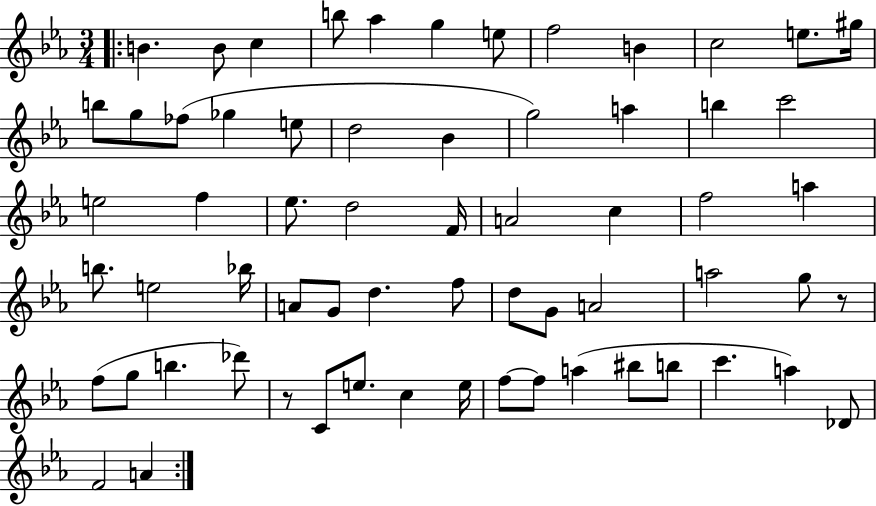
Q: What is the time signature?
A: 3/4